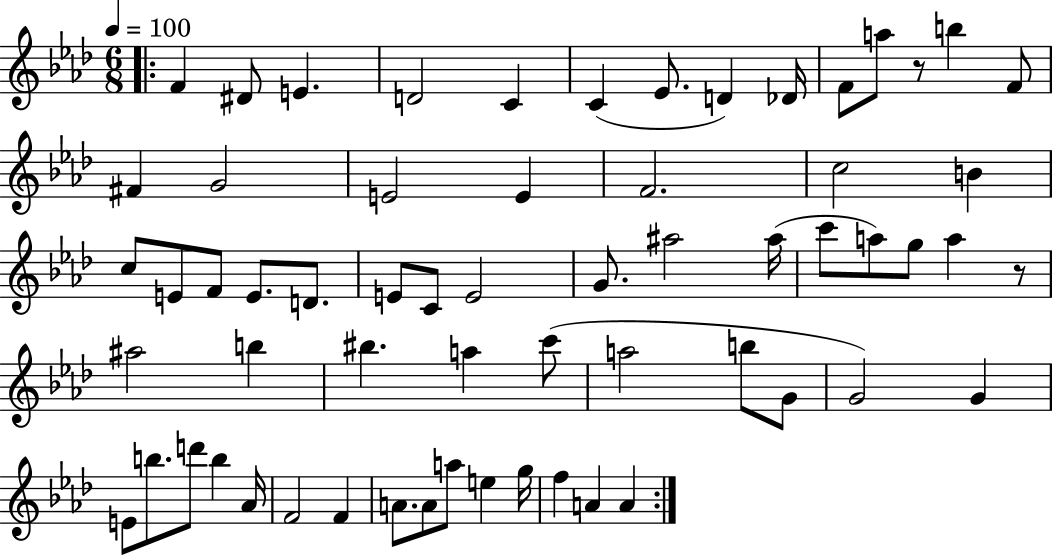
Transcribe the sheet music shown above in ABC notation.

X:1
T:
M:6/8
L:1/8
Q:1/4=100
K:Ab
|: F2 ^D =E3 | =D4 C2 | (C2 E3/2 =D2) _D/2 | F =a z =b2 F |
^F2 G4 | =E4 =E2 | F6 | c4 =B2 |
c =E F =E3/2 =D3/2 | =E C =E4 | G3/2 ^a4 (^a/2 | c' =a) g =a2 z |
^a4 =b2 | ^b3 =a2 (c' | =a4 =b G | G4) G2 |
=E =b3/2 =d' =b2 A/2 | F4 F2 | =A3/2 =A =a =e2 g/2 | f2 =A2 =A2 :|